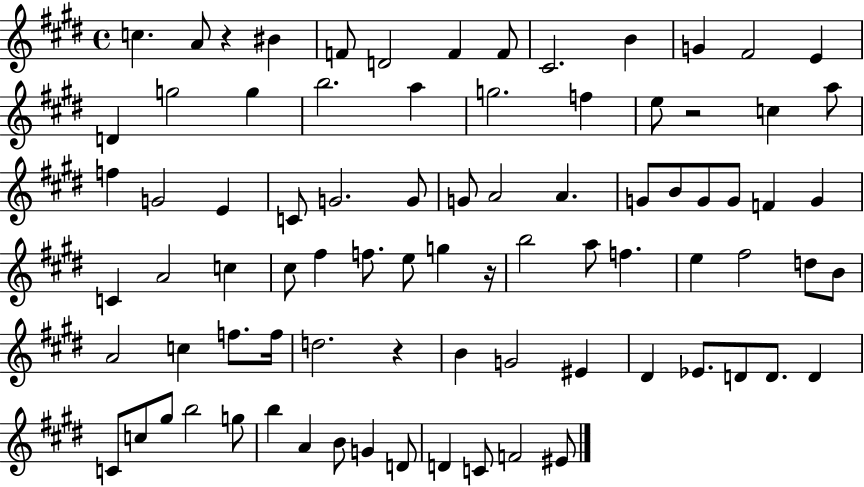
C5/q. A4/e R/q B#4/q F4/e D4/h F4/q F4/e C#4/h. B4/q G4/q F#4/h E4/q D4/q G5/h G5/q B5/h. A5/q G5/h. F5/q E5/e R/h C5/q A5/e F5/q G4/h E4/q C4/e G4/h. G4/e G4/e A4/h A4/q. G4/e B4/e G4/e G4/e F4/q G4/q C4/q A4/h C5/q C#5/e F#5/q F5/e. E5/e G5/q R/s B5/h A5/e F5/q. E5/q F#5/h D5/e B4/e A4/h C5/q F5/e. F5/s D5/h. R/q B4/q G4/h E#4/q D#4/q Eb4/e. D4/e D4/e. D4/q C4/e C5/e G#5/e B5/h G5/e B5/q A4/q B4/e G4/q D4/e D4/q C4/e F4/h E#4/e